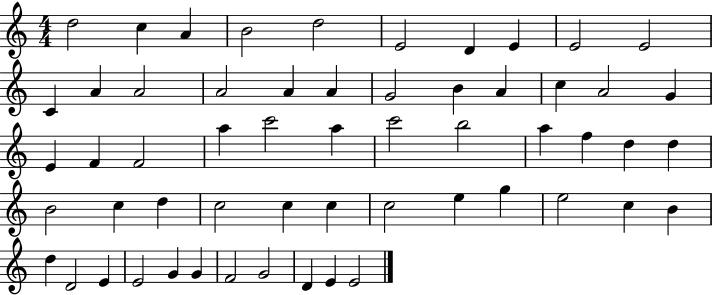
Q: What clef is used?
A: treble